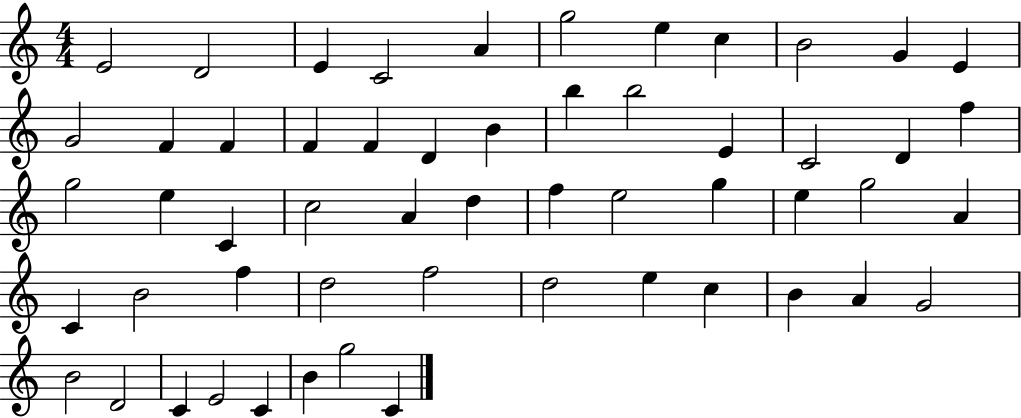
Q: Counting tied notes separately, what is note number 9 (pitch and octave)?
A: B4